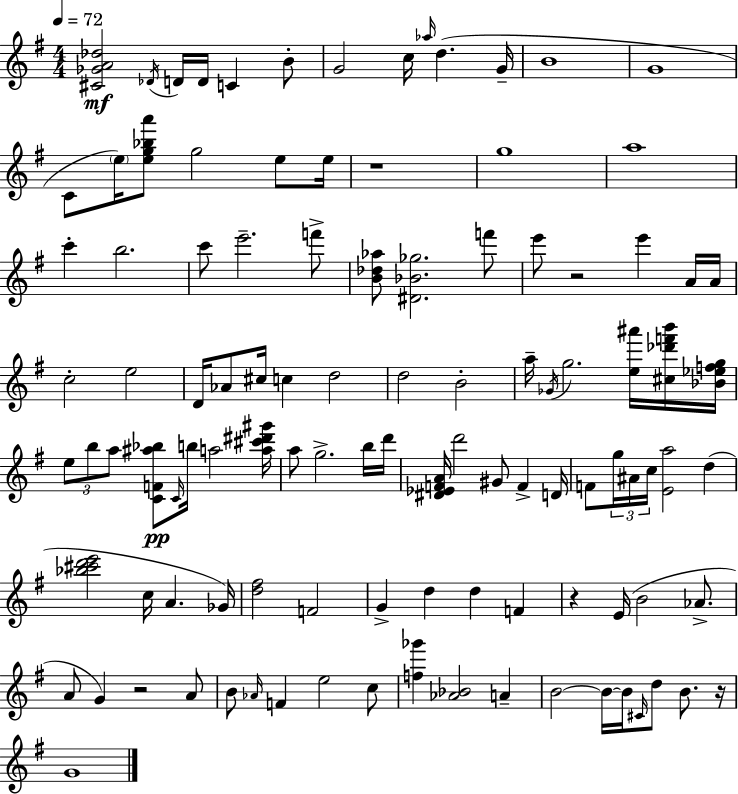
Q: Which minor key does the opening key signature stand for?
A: E minor